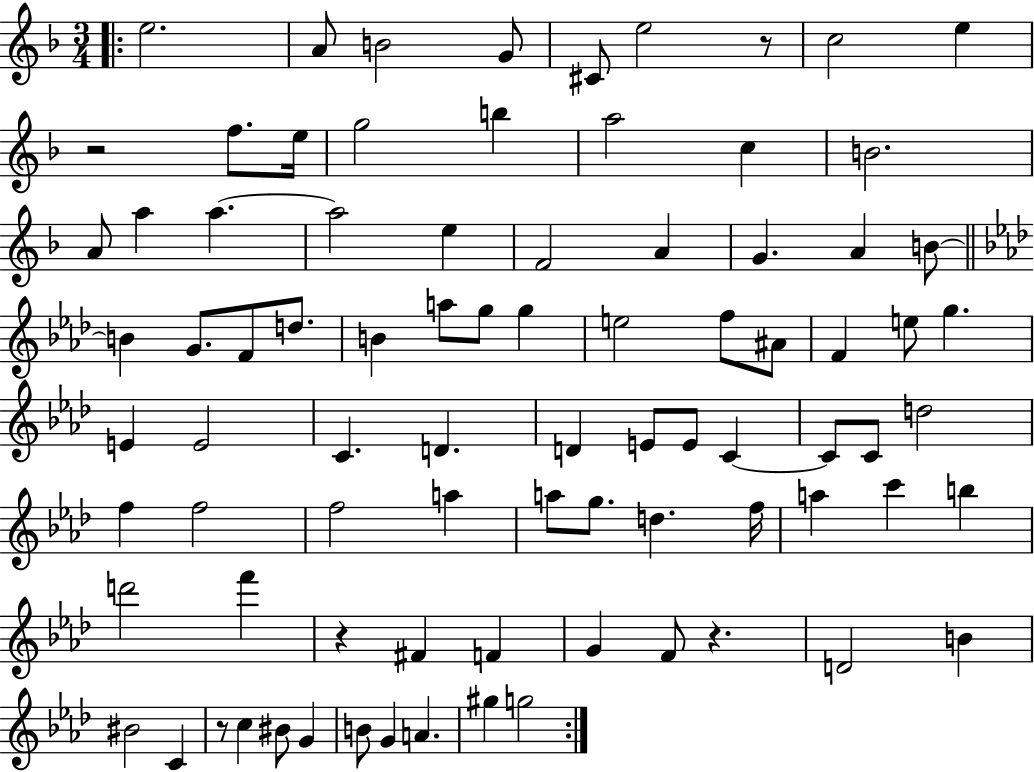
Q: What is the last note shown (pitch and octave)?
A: G5